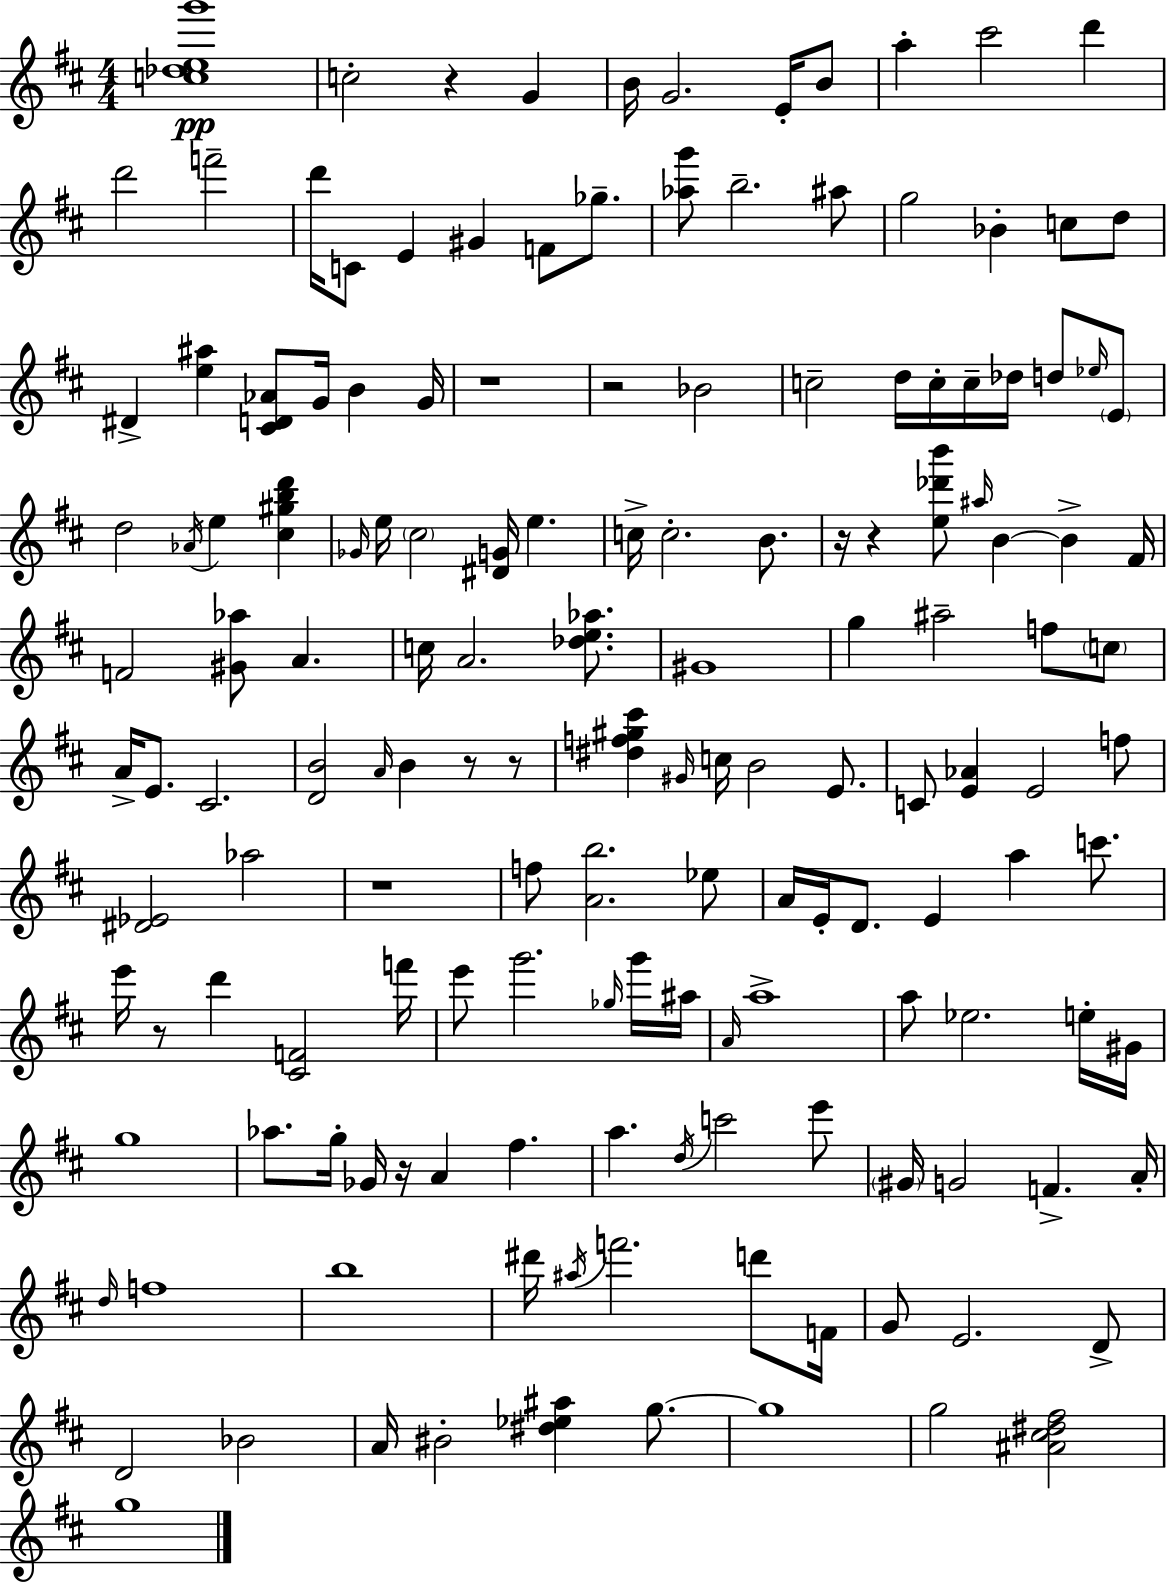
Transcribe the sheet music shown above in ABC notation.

X:1
T:
M:4/4
L:1/8
K:D
!pp![=c_deg']8 | .=c4 z2 G2 | B/2 G6 .E/2 B | .a2 c'4 d'2 |
d'4 !tenuto!=f'4 | d'/2 =C E2 ^G2 =F !tenuto!_g3/2 | [_ag'] !tenuto!b6 ^a | g4 ._B2 =c d |
!accent!^D2 [e^a]2 [C=D_A] G/2 B2 G/2 | z8 | z4 _B4 | !tenuto!=c4 d/2 .=c/2 !tenuto!=c/2 _d/2 =d {_e/2} =E |
d4 {/_A/2} e2 [c^gbd']2 | {_G/2} e/2 c4 [^D=G]/2 e3 | !accent!=c/2 .=c6 B3/2 | z/2 z2 [e_d'b'] {^a/2} B2- !accent!B2 F/2 |
=F4 [^G_a] =A3 | =c/2 A6 [_de_a]3/2 | ^G8 | g2 !tenuto!^a4 =f =c |
!accent!A/2 E3/2 C6 | [DB]4 {A/2} B2 z z | [^d=f^gc']2 {^G/2} =c/2 B4 E3/2 | =C [E_A]2 E4 =f |
[^D_E]4 _a4 | z8 | =f [Ab]6 _e | A/2 .E/2 D3/2 E2 a2 =c'3/2 |
e'/2 z d'2 [C=F]4 =f'/2 | e' g'6 {_g/2} =g'/2 ^a/2 | {A/2} !accent!a8 | a _e6 .=e/2 ^G/2 |
g8 | _a3/2 .g/2 _G/2 z/2 =A2 f3 | a3 {/d/2} =c'4 e' | ^G/2 =G4 !accent!=F3 .A/2 |
{d/2} =f8 | b8 | ^d'/2 {/^a/2} =f'6 =d' =F/2 | G E6 !accent!D |
D4 _B4 | A/2 .^B4 [^d_e^a]2 g3/2- | g8 | g4 [^Ac^df]4 |
g8 |]